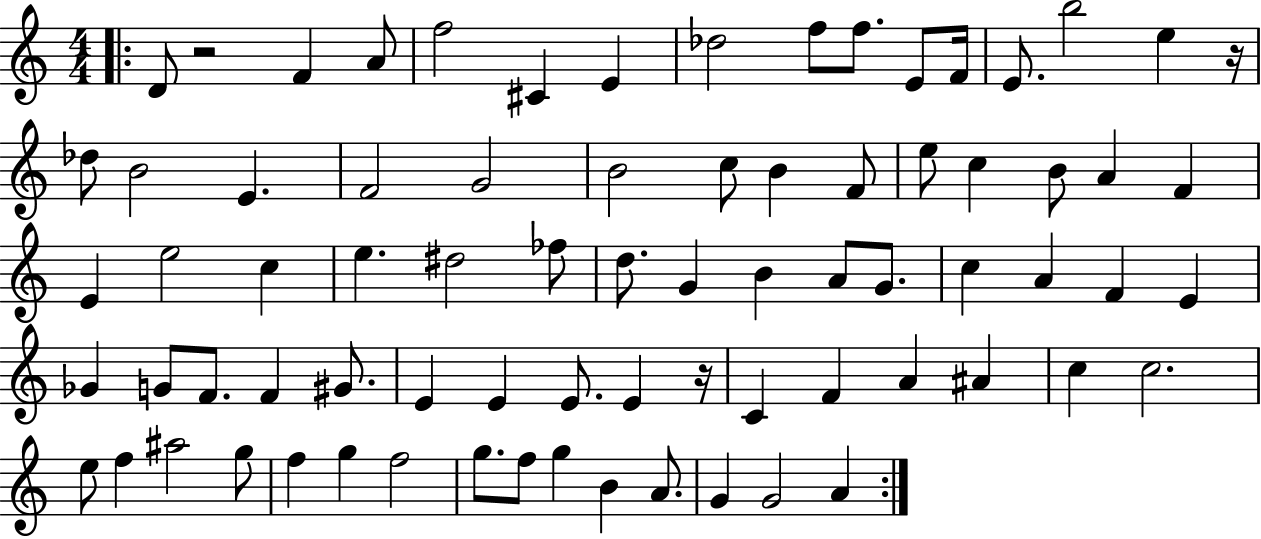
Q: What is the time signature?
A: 4/4